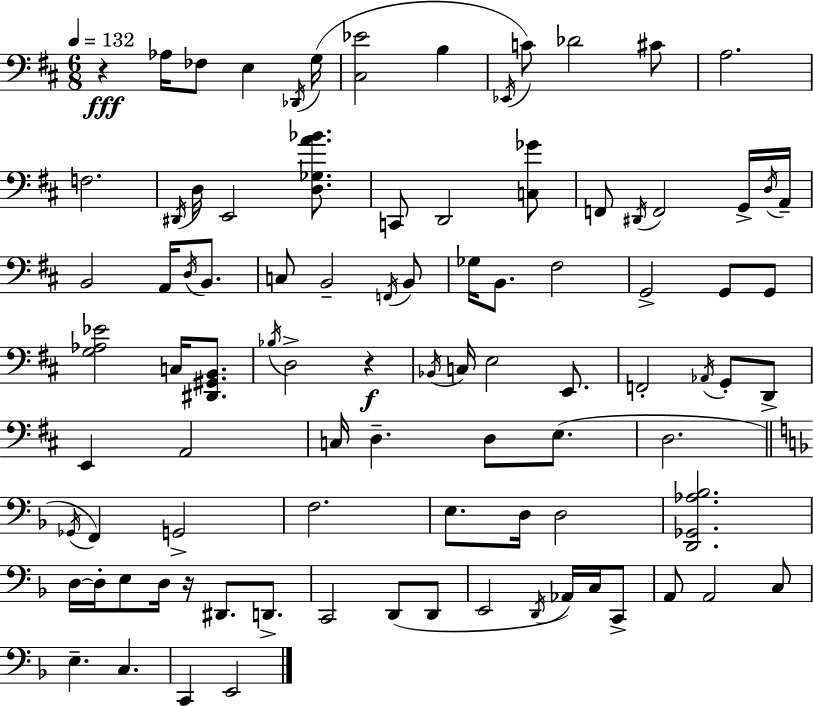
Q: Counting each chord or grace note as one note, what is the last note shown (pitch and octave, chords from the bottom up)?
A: E2